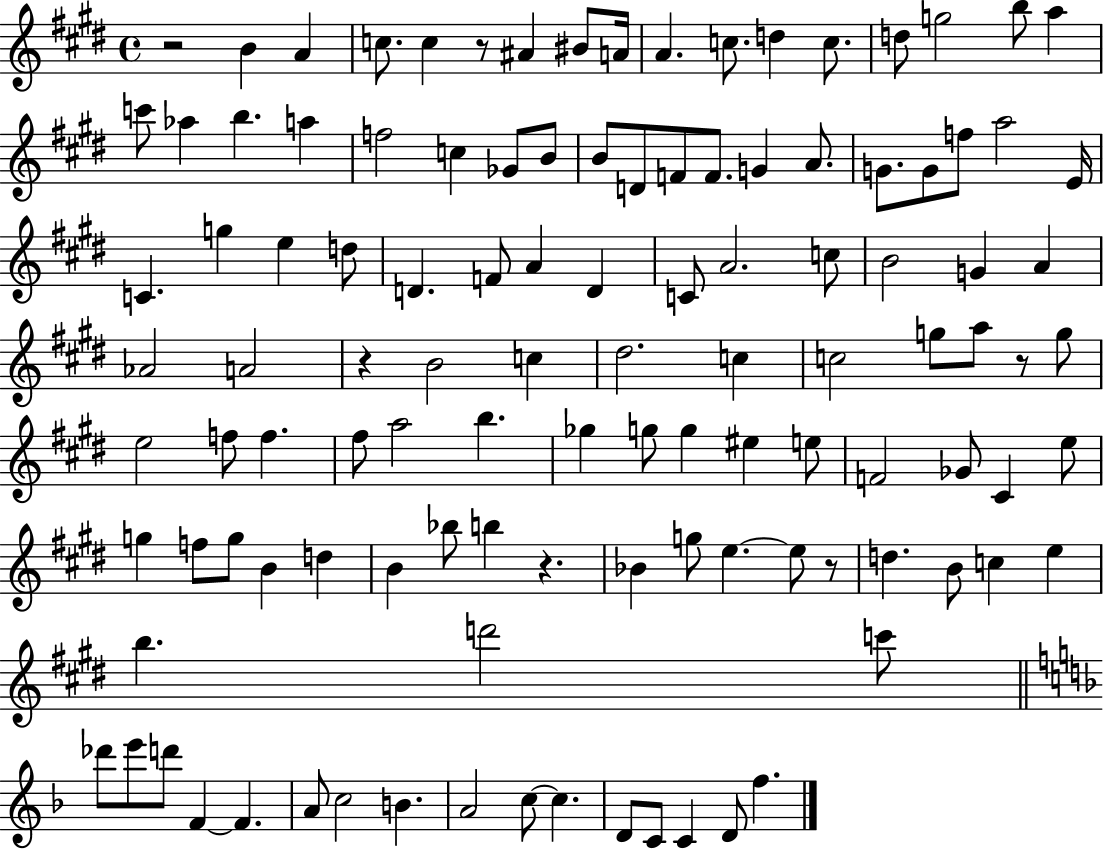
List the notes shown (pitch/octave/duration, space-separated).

R/h B4/q A4/q C5/e. C5/q R/e A#4/q B#4/e A4/s A4/q. C5/e. D5/q C5/e. D5/e G5/h B5/e A5/q C6/e Ab5/q B5/q. A5/q F5/h C5/q Gb4/e B4/e B4/e D4/e F4/e F4/e. G4/q A4/e. G4/e. G4/e F5/e A5/h E4/s C4/q. G5/q E5/q D5/e D4/q. F4/e A4/q D4/q C4/e A4/h. C5/e B4/h G4/q A4/q Ab4/h A4/h R/q B4/h C5/q D#5/h. C5/q C5/h G5/e A5/e R/e G5/e E5/h F5/e F5/q. F#5/e A5/h B5/q. Gb5/q G5/e G5/q E#5/q E5/e F4/h Gb4/e C#4/q E5/e G5/q F5/e G5/e B4/q D5/q B4/q Bb5/e B5/q R/q. Bb4/q G5/e E5/q. E5/e R/e D5/q. B4/e C5/q E5/q B5/q. D6/h C6/e Db6/e E6/e D6/e F4/q F4/q. A4/e C5/h B4/q. A4/h C5/e C5/q. D4/e C4/e C4/q D4/e F5/q.